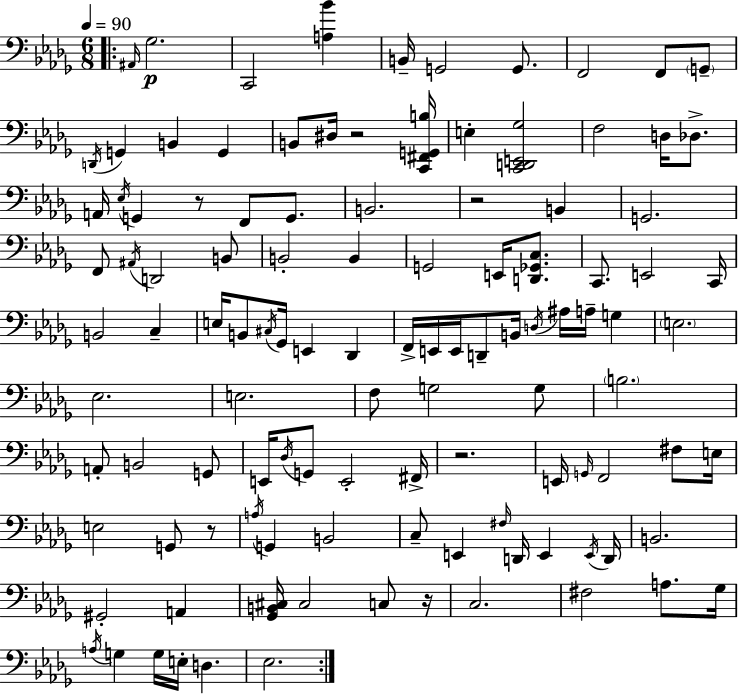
{
  \clef bass
  \numericTimeSignature
  \time 6/8
  \key bes \minor
  \tempo 4 = 90
  \repeat volta 2 { \bar ".|:" \grace { ais,16 }\p ges2. | c,2 <a bes'>4 | b,16-- g,2 g,8. | f,2 f,8 \parenthesize g,8-- | \break \acciaccatura { d,16 } g,4 b,4 g,4 | b,8 dis16 r2 <c, fis, g, b>16 | e4-. <c, d, e, ges>2 | f2 d16 des8.-> | \break a,16 \acciaccatura { ees16 } g,4 r8 f,8 g,8. | b,2. | r2 b,4 | g,2. | \break f,8 \acciaccatura { ais,16 } d,2 b,8 | b,2-. b,4 | g,2 e,16 <d, ges, c>8. | c,8. e,2 c,16 | \break b,2 c4-- | e16 b,8 \acciaccatura { cis16 } ges,16 e,4 des,4 | f,16-> e,16 e,16 d,8-- b,16 \acciaccatura { d16 } ais16 a16-- g4 | \parenthesize e2. | \break ees2. | e2. | f8 g2 g8 | \parenthesize b2. | \break a,8-. b,2 g,8 | e,16 \acciaccatura { des16 } g,8 e,2-. fis,16-> | r2. | e,16 \grace { g,16 } f,2 fis8 e16 | \break e2 g,8 r8 | \acciaccatura { a16 } g,4 b,2 | c8-- e,4 \grace { fis16 } d,16 e,4 \acciaccatura { e,16 } d,16 | b,2. | \break gis,2-. a,4 | <ges, b, cis>16 cis2 c8 r16 | c2. | fis2 a8. ges16 | \break \acciaccatura { a16 } g4 g16 e16-. d4. | ees2. | }
}